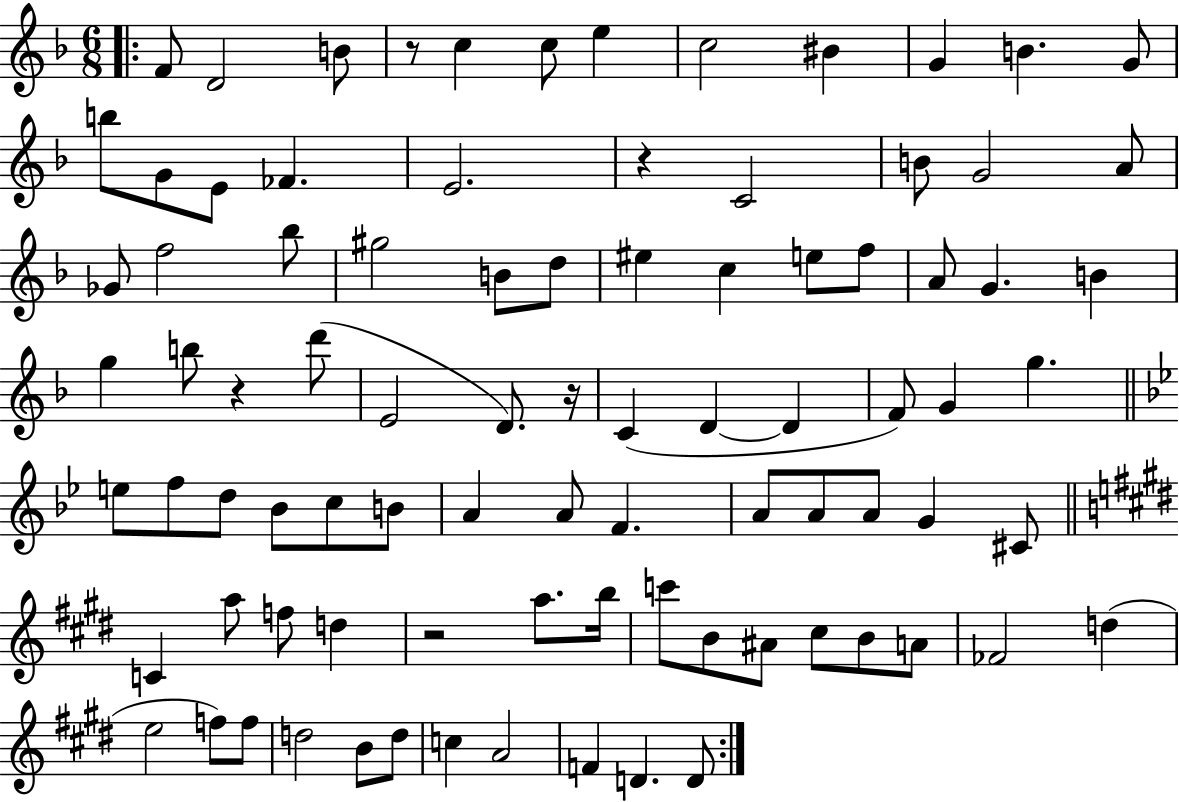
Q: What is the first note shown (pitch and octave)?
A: F4